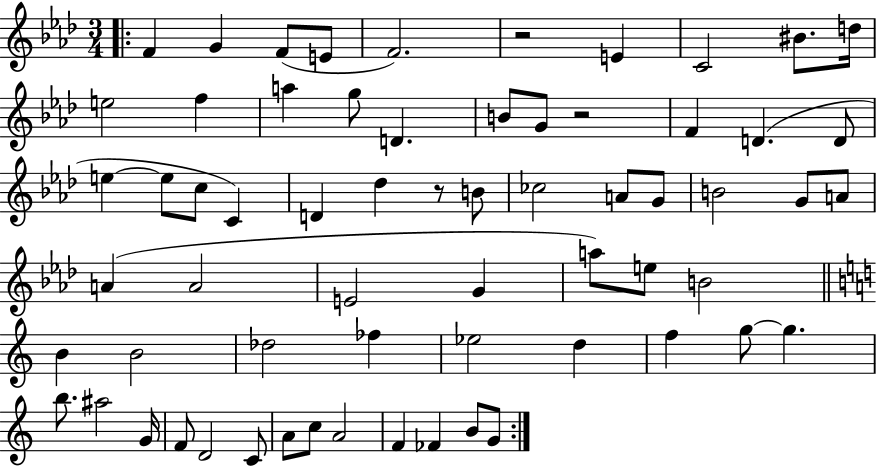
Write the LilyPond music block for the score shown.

{
  \clef treble
  \numericTimeSignature
  \time 3/4
  \key aes \major
  \repeat volta 2 { \bar ".|:" f'4 g'4 f'8( e'8 | f'2.) | r2 e'4 | c'2 bis'8. d''16 | \break e''2 f''4 | a''4 g''8 d'4. | b'8 g'8 r2 | f'4 d'4.( d'8 | \break e''4~ e''8 c''8 c'4) | d'4 des''4 r8 b'8 | ces''2 a'8 g'8 | b'2 g'8 a'8 | \break a'4( a'2 | e'2 g'4 | a''8) e''8 b'2 | \bar "||" \break \key c \major b'4 b'2 | des''2 fes''4 | ees''2 d''4 | f''4 g''8~ g''4. | \break b''8. ais''2 g'16 | f'8 d'2 c'8 | a'8 c''8 a'2 | f'4 fes'4 b'8 g'8 | \break }
}